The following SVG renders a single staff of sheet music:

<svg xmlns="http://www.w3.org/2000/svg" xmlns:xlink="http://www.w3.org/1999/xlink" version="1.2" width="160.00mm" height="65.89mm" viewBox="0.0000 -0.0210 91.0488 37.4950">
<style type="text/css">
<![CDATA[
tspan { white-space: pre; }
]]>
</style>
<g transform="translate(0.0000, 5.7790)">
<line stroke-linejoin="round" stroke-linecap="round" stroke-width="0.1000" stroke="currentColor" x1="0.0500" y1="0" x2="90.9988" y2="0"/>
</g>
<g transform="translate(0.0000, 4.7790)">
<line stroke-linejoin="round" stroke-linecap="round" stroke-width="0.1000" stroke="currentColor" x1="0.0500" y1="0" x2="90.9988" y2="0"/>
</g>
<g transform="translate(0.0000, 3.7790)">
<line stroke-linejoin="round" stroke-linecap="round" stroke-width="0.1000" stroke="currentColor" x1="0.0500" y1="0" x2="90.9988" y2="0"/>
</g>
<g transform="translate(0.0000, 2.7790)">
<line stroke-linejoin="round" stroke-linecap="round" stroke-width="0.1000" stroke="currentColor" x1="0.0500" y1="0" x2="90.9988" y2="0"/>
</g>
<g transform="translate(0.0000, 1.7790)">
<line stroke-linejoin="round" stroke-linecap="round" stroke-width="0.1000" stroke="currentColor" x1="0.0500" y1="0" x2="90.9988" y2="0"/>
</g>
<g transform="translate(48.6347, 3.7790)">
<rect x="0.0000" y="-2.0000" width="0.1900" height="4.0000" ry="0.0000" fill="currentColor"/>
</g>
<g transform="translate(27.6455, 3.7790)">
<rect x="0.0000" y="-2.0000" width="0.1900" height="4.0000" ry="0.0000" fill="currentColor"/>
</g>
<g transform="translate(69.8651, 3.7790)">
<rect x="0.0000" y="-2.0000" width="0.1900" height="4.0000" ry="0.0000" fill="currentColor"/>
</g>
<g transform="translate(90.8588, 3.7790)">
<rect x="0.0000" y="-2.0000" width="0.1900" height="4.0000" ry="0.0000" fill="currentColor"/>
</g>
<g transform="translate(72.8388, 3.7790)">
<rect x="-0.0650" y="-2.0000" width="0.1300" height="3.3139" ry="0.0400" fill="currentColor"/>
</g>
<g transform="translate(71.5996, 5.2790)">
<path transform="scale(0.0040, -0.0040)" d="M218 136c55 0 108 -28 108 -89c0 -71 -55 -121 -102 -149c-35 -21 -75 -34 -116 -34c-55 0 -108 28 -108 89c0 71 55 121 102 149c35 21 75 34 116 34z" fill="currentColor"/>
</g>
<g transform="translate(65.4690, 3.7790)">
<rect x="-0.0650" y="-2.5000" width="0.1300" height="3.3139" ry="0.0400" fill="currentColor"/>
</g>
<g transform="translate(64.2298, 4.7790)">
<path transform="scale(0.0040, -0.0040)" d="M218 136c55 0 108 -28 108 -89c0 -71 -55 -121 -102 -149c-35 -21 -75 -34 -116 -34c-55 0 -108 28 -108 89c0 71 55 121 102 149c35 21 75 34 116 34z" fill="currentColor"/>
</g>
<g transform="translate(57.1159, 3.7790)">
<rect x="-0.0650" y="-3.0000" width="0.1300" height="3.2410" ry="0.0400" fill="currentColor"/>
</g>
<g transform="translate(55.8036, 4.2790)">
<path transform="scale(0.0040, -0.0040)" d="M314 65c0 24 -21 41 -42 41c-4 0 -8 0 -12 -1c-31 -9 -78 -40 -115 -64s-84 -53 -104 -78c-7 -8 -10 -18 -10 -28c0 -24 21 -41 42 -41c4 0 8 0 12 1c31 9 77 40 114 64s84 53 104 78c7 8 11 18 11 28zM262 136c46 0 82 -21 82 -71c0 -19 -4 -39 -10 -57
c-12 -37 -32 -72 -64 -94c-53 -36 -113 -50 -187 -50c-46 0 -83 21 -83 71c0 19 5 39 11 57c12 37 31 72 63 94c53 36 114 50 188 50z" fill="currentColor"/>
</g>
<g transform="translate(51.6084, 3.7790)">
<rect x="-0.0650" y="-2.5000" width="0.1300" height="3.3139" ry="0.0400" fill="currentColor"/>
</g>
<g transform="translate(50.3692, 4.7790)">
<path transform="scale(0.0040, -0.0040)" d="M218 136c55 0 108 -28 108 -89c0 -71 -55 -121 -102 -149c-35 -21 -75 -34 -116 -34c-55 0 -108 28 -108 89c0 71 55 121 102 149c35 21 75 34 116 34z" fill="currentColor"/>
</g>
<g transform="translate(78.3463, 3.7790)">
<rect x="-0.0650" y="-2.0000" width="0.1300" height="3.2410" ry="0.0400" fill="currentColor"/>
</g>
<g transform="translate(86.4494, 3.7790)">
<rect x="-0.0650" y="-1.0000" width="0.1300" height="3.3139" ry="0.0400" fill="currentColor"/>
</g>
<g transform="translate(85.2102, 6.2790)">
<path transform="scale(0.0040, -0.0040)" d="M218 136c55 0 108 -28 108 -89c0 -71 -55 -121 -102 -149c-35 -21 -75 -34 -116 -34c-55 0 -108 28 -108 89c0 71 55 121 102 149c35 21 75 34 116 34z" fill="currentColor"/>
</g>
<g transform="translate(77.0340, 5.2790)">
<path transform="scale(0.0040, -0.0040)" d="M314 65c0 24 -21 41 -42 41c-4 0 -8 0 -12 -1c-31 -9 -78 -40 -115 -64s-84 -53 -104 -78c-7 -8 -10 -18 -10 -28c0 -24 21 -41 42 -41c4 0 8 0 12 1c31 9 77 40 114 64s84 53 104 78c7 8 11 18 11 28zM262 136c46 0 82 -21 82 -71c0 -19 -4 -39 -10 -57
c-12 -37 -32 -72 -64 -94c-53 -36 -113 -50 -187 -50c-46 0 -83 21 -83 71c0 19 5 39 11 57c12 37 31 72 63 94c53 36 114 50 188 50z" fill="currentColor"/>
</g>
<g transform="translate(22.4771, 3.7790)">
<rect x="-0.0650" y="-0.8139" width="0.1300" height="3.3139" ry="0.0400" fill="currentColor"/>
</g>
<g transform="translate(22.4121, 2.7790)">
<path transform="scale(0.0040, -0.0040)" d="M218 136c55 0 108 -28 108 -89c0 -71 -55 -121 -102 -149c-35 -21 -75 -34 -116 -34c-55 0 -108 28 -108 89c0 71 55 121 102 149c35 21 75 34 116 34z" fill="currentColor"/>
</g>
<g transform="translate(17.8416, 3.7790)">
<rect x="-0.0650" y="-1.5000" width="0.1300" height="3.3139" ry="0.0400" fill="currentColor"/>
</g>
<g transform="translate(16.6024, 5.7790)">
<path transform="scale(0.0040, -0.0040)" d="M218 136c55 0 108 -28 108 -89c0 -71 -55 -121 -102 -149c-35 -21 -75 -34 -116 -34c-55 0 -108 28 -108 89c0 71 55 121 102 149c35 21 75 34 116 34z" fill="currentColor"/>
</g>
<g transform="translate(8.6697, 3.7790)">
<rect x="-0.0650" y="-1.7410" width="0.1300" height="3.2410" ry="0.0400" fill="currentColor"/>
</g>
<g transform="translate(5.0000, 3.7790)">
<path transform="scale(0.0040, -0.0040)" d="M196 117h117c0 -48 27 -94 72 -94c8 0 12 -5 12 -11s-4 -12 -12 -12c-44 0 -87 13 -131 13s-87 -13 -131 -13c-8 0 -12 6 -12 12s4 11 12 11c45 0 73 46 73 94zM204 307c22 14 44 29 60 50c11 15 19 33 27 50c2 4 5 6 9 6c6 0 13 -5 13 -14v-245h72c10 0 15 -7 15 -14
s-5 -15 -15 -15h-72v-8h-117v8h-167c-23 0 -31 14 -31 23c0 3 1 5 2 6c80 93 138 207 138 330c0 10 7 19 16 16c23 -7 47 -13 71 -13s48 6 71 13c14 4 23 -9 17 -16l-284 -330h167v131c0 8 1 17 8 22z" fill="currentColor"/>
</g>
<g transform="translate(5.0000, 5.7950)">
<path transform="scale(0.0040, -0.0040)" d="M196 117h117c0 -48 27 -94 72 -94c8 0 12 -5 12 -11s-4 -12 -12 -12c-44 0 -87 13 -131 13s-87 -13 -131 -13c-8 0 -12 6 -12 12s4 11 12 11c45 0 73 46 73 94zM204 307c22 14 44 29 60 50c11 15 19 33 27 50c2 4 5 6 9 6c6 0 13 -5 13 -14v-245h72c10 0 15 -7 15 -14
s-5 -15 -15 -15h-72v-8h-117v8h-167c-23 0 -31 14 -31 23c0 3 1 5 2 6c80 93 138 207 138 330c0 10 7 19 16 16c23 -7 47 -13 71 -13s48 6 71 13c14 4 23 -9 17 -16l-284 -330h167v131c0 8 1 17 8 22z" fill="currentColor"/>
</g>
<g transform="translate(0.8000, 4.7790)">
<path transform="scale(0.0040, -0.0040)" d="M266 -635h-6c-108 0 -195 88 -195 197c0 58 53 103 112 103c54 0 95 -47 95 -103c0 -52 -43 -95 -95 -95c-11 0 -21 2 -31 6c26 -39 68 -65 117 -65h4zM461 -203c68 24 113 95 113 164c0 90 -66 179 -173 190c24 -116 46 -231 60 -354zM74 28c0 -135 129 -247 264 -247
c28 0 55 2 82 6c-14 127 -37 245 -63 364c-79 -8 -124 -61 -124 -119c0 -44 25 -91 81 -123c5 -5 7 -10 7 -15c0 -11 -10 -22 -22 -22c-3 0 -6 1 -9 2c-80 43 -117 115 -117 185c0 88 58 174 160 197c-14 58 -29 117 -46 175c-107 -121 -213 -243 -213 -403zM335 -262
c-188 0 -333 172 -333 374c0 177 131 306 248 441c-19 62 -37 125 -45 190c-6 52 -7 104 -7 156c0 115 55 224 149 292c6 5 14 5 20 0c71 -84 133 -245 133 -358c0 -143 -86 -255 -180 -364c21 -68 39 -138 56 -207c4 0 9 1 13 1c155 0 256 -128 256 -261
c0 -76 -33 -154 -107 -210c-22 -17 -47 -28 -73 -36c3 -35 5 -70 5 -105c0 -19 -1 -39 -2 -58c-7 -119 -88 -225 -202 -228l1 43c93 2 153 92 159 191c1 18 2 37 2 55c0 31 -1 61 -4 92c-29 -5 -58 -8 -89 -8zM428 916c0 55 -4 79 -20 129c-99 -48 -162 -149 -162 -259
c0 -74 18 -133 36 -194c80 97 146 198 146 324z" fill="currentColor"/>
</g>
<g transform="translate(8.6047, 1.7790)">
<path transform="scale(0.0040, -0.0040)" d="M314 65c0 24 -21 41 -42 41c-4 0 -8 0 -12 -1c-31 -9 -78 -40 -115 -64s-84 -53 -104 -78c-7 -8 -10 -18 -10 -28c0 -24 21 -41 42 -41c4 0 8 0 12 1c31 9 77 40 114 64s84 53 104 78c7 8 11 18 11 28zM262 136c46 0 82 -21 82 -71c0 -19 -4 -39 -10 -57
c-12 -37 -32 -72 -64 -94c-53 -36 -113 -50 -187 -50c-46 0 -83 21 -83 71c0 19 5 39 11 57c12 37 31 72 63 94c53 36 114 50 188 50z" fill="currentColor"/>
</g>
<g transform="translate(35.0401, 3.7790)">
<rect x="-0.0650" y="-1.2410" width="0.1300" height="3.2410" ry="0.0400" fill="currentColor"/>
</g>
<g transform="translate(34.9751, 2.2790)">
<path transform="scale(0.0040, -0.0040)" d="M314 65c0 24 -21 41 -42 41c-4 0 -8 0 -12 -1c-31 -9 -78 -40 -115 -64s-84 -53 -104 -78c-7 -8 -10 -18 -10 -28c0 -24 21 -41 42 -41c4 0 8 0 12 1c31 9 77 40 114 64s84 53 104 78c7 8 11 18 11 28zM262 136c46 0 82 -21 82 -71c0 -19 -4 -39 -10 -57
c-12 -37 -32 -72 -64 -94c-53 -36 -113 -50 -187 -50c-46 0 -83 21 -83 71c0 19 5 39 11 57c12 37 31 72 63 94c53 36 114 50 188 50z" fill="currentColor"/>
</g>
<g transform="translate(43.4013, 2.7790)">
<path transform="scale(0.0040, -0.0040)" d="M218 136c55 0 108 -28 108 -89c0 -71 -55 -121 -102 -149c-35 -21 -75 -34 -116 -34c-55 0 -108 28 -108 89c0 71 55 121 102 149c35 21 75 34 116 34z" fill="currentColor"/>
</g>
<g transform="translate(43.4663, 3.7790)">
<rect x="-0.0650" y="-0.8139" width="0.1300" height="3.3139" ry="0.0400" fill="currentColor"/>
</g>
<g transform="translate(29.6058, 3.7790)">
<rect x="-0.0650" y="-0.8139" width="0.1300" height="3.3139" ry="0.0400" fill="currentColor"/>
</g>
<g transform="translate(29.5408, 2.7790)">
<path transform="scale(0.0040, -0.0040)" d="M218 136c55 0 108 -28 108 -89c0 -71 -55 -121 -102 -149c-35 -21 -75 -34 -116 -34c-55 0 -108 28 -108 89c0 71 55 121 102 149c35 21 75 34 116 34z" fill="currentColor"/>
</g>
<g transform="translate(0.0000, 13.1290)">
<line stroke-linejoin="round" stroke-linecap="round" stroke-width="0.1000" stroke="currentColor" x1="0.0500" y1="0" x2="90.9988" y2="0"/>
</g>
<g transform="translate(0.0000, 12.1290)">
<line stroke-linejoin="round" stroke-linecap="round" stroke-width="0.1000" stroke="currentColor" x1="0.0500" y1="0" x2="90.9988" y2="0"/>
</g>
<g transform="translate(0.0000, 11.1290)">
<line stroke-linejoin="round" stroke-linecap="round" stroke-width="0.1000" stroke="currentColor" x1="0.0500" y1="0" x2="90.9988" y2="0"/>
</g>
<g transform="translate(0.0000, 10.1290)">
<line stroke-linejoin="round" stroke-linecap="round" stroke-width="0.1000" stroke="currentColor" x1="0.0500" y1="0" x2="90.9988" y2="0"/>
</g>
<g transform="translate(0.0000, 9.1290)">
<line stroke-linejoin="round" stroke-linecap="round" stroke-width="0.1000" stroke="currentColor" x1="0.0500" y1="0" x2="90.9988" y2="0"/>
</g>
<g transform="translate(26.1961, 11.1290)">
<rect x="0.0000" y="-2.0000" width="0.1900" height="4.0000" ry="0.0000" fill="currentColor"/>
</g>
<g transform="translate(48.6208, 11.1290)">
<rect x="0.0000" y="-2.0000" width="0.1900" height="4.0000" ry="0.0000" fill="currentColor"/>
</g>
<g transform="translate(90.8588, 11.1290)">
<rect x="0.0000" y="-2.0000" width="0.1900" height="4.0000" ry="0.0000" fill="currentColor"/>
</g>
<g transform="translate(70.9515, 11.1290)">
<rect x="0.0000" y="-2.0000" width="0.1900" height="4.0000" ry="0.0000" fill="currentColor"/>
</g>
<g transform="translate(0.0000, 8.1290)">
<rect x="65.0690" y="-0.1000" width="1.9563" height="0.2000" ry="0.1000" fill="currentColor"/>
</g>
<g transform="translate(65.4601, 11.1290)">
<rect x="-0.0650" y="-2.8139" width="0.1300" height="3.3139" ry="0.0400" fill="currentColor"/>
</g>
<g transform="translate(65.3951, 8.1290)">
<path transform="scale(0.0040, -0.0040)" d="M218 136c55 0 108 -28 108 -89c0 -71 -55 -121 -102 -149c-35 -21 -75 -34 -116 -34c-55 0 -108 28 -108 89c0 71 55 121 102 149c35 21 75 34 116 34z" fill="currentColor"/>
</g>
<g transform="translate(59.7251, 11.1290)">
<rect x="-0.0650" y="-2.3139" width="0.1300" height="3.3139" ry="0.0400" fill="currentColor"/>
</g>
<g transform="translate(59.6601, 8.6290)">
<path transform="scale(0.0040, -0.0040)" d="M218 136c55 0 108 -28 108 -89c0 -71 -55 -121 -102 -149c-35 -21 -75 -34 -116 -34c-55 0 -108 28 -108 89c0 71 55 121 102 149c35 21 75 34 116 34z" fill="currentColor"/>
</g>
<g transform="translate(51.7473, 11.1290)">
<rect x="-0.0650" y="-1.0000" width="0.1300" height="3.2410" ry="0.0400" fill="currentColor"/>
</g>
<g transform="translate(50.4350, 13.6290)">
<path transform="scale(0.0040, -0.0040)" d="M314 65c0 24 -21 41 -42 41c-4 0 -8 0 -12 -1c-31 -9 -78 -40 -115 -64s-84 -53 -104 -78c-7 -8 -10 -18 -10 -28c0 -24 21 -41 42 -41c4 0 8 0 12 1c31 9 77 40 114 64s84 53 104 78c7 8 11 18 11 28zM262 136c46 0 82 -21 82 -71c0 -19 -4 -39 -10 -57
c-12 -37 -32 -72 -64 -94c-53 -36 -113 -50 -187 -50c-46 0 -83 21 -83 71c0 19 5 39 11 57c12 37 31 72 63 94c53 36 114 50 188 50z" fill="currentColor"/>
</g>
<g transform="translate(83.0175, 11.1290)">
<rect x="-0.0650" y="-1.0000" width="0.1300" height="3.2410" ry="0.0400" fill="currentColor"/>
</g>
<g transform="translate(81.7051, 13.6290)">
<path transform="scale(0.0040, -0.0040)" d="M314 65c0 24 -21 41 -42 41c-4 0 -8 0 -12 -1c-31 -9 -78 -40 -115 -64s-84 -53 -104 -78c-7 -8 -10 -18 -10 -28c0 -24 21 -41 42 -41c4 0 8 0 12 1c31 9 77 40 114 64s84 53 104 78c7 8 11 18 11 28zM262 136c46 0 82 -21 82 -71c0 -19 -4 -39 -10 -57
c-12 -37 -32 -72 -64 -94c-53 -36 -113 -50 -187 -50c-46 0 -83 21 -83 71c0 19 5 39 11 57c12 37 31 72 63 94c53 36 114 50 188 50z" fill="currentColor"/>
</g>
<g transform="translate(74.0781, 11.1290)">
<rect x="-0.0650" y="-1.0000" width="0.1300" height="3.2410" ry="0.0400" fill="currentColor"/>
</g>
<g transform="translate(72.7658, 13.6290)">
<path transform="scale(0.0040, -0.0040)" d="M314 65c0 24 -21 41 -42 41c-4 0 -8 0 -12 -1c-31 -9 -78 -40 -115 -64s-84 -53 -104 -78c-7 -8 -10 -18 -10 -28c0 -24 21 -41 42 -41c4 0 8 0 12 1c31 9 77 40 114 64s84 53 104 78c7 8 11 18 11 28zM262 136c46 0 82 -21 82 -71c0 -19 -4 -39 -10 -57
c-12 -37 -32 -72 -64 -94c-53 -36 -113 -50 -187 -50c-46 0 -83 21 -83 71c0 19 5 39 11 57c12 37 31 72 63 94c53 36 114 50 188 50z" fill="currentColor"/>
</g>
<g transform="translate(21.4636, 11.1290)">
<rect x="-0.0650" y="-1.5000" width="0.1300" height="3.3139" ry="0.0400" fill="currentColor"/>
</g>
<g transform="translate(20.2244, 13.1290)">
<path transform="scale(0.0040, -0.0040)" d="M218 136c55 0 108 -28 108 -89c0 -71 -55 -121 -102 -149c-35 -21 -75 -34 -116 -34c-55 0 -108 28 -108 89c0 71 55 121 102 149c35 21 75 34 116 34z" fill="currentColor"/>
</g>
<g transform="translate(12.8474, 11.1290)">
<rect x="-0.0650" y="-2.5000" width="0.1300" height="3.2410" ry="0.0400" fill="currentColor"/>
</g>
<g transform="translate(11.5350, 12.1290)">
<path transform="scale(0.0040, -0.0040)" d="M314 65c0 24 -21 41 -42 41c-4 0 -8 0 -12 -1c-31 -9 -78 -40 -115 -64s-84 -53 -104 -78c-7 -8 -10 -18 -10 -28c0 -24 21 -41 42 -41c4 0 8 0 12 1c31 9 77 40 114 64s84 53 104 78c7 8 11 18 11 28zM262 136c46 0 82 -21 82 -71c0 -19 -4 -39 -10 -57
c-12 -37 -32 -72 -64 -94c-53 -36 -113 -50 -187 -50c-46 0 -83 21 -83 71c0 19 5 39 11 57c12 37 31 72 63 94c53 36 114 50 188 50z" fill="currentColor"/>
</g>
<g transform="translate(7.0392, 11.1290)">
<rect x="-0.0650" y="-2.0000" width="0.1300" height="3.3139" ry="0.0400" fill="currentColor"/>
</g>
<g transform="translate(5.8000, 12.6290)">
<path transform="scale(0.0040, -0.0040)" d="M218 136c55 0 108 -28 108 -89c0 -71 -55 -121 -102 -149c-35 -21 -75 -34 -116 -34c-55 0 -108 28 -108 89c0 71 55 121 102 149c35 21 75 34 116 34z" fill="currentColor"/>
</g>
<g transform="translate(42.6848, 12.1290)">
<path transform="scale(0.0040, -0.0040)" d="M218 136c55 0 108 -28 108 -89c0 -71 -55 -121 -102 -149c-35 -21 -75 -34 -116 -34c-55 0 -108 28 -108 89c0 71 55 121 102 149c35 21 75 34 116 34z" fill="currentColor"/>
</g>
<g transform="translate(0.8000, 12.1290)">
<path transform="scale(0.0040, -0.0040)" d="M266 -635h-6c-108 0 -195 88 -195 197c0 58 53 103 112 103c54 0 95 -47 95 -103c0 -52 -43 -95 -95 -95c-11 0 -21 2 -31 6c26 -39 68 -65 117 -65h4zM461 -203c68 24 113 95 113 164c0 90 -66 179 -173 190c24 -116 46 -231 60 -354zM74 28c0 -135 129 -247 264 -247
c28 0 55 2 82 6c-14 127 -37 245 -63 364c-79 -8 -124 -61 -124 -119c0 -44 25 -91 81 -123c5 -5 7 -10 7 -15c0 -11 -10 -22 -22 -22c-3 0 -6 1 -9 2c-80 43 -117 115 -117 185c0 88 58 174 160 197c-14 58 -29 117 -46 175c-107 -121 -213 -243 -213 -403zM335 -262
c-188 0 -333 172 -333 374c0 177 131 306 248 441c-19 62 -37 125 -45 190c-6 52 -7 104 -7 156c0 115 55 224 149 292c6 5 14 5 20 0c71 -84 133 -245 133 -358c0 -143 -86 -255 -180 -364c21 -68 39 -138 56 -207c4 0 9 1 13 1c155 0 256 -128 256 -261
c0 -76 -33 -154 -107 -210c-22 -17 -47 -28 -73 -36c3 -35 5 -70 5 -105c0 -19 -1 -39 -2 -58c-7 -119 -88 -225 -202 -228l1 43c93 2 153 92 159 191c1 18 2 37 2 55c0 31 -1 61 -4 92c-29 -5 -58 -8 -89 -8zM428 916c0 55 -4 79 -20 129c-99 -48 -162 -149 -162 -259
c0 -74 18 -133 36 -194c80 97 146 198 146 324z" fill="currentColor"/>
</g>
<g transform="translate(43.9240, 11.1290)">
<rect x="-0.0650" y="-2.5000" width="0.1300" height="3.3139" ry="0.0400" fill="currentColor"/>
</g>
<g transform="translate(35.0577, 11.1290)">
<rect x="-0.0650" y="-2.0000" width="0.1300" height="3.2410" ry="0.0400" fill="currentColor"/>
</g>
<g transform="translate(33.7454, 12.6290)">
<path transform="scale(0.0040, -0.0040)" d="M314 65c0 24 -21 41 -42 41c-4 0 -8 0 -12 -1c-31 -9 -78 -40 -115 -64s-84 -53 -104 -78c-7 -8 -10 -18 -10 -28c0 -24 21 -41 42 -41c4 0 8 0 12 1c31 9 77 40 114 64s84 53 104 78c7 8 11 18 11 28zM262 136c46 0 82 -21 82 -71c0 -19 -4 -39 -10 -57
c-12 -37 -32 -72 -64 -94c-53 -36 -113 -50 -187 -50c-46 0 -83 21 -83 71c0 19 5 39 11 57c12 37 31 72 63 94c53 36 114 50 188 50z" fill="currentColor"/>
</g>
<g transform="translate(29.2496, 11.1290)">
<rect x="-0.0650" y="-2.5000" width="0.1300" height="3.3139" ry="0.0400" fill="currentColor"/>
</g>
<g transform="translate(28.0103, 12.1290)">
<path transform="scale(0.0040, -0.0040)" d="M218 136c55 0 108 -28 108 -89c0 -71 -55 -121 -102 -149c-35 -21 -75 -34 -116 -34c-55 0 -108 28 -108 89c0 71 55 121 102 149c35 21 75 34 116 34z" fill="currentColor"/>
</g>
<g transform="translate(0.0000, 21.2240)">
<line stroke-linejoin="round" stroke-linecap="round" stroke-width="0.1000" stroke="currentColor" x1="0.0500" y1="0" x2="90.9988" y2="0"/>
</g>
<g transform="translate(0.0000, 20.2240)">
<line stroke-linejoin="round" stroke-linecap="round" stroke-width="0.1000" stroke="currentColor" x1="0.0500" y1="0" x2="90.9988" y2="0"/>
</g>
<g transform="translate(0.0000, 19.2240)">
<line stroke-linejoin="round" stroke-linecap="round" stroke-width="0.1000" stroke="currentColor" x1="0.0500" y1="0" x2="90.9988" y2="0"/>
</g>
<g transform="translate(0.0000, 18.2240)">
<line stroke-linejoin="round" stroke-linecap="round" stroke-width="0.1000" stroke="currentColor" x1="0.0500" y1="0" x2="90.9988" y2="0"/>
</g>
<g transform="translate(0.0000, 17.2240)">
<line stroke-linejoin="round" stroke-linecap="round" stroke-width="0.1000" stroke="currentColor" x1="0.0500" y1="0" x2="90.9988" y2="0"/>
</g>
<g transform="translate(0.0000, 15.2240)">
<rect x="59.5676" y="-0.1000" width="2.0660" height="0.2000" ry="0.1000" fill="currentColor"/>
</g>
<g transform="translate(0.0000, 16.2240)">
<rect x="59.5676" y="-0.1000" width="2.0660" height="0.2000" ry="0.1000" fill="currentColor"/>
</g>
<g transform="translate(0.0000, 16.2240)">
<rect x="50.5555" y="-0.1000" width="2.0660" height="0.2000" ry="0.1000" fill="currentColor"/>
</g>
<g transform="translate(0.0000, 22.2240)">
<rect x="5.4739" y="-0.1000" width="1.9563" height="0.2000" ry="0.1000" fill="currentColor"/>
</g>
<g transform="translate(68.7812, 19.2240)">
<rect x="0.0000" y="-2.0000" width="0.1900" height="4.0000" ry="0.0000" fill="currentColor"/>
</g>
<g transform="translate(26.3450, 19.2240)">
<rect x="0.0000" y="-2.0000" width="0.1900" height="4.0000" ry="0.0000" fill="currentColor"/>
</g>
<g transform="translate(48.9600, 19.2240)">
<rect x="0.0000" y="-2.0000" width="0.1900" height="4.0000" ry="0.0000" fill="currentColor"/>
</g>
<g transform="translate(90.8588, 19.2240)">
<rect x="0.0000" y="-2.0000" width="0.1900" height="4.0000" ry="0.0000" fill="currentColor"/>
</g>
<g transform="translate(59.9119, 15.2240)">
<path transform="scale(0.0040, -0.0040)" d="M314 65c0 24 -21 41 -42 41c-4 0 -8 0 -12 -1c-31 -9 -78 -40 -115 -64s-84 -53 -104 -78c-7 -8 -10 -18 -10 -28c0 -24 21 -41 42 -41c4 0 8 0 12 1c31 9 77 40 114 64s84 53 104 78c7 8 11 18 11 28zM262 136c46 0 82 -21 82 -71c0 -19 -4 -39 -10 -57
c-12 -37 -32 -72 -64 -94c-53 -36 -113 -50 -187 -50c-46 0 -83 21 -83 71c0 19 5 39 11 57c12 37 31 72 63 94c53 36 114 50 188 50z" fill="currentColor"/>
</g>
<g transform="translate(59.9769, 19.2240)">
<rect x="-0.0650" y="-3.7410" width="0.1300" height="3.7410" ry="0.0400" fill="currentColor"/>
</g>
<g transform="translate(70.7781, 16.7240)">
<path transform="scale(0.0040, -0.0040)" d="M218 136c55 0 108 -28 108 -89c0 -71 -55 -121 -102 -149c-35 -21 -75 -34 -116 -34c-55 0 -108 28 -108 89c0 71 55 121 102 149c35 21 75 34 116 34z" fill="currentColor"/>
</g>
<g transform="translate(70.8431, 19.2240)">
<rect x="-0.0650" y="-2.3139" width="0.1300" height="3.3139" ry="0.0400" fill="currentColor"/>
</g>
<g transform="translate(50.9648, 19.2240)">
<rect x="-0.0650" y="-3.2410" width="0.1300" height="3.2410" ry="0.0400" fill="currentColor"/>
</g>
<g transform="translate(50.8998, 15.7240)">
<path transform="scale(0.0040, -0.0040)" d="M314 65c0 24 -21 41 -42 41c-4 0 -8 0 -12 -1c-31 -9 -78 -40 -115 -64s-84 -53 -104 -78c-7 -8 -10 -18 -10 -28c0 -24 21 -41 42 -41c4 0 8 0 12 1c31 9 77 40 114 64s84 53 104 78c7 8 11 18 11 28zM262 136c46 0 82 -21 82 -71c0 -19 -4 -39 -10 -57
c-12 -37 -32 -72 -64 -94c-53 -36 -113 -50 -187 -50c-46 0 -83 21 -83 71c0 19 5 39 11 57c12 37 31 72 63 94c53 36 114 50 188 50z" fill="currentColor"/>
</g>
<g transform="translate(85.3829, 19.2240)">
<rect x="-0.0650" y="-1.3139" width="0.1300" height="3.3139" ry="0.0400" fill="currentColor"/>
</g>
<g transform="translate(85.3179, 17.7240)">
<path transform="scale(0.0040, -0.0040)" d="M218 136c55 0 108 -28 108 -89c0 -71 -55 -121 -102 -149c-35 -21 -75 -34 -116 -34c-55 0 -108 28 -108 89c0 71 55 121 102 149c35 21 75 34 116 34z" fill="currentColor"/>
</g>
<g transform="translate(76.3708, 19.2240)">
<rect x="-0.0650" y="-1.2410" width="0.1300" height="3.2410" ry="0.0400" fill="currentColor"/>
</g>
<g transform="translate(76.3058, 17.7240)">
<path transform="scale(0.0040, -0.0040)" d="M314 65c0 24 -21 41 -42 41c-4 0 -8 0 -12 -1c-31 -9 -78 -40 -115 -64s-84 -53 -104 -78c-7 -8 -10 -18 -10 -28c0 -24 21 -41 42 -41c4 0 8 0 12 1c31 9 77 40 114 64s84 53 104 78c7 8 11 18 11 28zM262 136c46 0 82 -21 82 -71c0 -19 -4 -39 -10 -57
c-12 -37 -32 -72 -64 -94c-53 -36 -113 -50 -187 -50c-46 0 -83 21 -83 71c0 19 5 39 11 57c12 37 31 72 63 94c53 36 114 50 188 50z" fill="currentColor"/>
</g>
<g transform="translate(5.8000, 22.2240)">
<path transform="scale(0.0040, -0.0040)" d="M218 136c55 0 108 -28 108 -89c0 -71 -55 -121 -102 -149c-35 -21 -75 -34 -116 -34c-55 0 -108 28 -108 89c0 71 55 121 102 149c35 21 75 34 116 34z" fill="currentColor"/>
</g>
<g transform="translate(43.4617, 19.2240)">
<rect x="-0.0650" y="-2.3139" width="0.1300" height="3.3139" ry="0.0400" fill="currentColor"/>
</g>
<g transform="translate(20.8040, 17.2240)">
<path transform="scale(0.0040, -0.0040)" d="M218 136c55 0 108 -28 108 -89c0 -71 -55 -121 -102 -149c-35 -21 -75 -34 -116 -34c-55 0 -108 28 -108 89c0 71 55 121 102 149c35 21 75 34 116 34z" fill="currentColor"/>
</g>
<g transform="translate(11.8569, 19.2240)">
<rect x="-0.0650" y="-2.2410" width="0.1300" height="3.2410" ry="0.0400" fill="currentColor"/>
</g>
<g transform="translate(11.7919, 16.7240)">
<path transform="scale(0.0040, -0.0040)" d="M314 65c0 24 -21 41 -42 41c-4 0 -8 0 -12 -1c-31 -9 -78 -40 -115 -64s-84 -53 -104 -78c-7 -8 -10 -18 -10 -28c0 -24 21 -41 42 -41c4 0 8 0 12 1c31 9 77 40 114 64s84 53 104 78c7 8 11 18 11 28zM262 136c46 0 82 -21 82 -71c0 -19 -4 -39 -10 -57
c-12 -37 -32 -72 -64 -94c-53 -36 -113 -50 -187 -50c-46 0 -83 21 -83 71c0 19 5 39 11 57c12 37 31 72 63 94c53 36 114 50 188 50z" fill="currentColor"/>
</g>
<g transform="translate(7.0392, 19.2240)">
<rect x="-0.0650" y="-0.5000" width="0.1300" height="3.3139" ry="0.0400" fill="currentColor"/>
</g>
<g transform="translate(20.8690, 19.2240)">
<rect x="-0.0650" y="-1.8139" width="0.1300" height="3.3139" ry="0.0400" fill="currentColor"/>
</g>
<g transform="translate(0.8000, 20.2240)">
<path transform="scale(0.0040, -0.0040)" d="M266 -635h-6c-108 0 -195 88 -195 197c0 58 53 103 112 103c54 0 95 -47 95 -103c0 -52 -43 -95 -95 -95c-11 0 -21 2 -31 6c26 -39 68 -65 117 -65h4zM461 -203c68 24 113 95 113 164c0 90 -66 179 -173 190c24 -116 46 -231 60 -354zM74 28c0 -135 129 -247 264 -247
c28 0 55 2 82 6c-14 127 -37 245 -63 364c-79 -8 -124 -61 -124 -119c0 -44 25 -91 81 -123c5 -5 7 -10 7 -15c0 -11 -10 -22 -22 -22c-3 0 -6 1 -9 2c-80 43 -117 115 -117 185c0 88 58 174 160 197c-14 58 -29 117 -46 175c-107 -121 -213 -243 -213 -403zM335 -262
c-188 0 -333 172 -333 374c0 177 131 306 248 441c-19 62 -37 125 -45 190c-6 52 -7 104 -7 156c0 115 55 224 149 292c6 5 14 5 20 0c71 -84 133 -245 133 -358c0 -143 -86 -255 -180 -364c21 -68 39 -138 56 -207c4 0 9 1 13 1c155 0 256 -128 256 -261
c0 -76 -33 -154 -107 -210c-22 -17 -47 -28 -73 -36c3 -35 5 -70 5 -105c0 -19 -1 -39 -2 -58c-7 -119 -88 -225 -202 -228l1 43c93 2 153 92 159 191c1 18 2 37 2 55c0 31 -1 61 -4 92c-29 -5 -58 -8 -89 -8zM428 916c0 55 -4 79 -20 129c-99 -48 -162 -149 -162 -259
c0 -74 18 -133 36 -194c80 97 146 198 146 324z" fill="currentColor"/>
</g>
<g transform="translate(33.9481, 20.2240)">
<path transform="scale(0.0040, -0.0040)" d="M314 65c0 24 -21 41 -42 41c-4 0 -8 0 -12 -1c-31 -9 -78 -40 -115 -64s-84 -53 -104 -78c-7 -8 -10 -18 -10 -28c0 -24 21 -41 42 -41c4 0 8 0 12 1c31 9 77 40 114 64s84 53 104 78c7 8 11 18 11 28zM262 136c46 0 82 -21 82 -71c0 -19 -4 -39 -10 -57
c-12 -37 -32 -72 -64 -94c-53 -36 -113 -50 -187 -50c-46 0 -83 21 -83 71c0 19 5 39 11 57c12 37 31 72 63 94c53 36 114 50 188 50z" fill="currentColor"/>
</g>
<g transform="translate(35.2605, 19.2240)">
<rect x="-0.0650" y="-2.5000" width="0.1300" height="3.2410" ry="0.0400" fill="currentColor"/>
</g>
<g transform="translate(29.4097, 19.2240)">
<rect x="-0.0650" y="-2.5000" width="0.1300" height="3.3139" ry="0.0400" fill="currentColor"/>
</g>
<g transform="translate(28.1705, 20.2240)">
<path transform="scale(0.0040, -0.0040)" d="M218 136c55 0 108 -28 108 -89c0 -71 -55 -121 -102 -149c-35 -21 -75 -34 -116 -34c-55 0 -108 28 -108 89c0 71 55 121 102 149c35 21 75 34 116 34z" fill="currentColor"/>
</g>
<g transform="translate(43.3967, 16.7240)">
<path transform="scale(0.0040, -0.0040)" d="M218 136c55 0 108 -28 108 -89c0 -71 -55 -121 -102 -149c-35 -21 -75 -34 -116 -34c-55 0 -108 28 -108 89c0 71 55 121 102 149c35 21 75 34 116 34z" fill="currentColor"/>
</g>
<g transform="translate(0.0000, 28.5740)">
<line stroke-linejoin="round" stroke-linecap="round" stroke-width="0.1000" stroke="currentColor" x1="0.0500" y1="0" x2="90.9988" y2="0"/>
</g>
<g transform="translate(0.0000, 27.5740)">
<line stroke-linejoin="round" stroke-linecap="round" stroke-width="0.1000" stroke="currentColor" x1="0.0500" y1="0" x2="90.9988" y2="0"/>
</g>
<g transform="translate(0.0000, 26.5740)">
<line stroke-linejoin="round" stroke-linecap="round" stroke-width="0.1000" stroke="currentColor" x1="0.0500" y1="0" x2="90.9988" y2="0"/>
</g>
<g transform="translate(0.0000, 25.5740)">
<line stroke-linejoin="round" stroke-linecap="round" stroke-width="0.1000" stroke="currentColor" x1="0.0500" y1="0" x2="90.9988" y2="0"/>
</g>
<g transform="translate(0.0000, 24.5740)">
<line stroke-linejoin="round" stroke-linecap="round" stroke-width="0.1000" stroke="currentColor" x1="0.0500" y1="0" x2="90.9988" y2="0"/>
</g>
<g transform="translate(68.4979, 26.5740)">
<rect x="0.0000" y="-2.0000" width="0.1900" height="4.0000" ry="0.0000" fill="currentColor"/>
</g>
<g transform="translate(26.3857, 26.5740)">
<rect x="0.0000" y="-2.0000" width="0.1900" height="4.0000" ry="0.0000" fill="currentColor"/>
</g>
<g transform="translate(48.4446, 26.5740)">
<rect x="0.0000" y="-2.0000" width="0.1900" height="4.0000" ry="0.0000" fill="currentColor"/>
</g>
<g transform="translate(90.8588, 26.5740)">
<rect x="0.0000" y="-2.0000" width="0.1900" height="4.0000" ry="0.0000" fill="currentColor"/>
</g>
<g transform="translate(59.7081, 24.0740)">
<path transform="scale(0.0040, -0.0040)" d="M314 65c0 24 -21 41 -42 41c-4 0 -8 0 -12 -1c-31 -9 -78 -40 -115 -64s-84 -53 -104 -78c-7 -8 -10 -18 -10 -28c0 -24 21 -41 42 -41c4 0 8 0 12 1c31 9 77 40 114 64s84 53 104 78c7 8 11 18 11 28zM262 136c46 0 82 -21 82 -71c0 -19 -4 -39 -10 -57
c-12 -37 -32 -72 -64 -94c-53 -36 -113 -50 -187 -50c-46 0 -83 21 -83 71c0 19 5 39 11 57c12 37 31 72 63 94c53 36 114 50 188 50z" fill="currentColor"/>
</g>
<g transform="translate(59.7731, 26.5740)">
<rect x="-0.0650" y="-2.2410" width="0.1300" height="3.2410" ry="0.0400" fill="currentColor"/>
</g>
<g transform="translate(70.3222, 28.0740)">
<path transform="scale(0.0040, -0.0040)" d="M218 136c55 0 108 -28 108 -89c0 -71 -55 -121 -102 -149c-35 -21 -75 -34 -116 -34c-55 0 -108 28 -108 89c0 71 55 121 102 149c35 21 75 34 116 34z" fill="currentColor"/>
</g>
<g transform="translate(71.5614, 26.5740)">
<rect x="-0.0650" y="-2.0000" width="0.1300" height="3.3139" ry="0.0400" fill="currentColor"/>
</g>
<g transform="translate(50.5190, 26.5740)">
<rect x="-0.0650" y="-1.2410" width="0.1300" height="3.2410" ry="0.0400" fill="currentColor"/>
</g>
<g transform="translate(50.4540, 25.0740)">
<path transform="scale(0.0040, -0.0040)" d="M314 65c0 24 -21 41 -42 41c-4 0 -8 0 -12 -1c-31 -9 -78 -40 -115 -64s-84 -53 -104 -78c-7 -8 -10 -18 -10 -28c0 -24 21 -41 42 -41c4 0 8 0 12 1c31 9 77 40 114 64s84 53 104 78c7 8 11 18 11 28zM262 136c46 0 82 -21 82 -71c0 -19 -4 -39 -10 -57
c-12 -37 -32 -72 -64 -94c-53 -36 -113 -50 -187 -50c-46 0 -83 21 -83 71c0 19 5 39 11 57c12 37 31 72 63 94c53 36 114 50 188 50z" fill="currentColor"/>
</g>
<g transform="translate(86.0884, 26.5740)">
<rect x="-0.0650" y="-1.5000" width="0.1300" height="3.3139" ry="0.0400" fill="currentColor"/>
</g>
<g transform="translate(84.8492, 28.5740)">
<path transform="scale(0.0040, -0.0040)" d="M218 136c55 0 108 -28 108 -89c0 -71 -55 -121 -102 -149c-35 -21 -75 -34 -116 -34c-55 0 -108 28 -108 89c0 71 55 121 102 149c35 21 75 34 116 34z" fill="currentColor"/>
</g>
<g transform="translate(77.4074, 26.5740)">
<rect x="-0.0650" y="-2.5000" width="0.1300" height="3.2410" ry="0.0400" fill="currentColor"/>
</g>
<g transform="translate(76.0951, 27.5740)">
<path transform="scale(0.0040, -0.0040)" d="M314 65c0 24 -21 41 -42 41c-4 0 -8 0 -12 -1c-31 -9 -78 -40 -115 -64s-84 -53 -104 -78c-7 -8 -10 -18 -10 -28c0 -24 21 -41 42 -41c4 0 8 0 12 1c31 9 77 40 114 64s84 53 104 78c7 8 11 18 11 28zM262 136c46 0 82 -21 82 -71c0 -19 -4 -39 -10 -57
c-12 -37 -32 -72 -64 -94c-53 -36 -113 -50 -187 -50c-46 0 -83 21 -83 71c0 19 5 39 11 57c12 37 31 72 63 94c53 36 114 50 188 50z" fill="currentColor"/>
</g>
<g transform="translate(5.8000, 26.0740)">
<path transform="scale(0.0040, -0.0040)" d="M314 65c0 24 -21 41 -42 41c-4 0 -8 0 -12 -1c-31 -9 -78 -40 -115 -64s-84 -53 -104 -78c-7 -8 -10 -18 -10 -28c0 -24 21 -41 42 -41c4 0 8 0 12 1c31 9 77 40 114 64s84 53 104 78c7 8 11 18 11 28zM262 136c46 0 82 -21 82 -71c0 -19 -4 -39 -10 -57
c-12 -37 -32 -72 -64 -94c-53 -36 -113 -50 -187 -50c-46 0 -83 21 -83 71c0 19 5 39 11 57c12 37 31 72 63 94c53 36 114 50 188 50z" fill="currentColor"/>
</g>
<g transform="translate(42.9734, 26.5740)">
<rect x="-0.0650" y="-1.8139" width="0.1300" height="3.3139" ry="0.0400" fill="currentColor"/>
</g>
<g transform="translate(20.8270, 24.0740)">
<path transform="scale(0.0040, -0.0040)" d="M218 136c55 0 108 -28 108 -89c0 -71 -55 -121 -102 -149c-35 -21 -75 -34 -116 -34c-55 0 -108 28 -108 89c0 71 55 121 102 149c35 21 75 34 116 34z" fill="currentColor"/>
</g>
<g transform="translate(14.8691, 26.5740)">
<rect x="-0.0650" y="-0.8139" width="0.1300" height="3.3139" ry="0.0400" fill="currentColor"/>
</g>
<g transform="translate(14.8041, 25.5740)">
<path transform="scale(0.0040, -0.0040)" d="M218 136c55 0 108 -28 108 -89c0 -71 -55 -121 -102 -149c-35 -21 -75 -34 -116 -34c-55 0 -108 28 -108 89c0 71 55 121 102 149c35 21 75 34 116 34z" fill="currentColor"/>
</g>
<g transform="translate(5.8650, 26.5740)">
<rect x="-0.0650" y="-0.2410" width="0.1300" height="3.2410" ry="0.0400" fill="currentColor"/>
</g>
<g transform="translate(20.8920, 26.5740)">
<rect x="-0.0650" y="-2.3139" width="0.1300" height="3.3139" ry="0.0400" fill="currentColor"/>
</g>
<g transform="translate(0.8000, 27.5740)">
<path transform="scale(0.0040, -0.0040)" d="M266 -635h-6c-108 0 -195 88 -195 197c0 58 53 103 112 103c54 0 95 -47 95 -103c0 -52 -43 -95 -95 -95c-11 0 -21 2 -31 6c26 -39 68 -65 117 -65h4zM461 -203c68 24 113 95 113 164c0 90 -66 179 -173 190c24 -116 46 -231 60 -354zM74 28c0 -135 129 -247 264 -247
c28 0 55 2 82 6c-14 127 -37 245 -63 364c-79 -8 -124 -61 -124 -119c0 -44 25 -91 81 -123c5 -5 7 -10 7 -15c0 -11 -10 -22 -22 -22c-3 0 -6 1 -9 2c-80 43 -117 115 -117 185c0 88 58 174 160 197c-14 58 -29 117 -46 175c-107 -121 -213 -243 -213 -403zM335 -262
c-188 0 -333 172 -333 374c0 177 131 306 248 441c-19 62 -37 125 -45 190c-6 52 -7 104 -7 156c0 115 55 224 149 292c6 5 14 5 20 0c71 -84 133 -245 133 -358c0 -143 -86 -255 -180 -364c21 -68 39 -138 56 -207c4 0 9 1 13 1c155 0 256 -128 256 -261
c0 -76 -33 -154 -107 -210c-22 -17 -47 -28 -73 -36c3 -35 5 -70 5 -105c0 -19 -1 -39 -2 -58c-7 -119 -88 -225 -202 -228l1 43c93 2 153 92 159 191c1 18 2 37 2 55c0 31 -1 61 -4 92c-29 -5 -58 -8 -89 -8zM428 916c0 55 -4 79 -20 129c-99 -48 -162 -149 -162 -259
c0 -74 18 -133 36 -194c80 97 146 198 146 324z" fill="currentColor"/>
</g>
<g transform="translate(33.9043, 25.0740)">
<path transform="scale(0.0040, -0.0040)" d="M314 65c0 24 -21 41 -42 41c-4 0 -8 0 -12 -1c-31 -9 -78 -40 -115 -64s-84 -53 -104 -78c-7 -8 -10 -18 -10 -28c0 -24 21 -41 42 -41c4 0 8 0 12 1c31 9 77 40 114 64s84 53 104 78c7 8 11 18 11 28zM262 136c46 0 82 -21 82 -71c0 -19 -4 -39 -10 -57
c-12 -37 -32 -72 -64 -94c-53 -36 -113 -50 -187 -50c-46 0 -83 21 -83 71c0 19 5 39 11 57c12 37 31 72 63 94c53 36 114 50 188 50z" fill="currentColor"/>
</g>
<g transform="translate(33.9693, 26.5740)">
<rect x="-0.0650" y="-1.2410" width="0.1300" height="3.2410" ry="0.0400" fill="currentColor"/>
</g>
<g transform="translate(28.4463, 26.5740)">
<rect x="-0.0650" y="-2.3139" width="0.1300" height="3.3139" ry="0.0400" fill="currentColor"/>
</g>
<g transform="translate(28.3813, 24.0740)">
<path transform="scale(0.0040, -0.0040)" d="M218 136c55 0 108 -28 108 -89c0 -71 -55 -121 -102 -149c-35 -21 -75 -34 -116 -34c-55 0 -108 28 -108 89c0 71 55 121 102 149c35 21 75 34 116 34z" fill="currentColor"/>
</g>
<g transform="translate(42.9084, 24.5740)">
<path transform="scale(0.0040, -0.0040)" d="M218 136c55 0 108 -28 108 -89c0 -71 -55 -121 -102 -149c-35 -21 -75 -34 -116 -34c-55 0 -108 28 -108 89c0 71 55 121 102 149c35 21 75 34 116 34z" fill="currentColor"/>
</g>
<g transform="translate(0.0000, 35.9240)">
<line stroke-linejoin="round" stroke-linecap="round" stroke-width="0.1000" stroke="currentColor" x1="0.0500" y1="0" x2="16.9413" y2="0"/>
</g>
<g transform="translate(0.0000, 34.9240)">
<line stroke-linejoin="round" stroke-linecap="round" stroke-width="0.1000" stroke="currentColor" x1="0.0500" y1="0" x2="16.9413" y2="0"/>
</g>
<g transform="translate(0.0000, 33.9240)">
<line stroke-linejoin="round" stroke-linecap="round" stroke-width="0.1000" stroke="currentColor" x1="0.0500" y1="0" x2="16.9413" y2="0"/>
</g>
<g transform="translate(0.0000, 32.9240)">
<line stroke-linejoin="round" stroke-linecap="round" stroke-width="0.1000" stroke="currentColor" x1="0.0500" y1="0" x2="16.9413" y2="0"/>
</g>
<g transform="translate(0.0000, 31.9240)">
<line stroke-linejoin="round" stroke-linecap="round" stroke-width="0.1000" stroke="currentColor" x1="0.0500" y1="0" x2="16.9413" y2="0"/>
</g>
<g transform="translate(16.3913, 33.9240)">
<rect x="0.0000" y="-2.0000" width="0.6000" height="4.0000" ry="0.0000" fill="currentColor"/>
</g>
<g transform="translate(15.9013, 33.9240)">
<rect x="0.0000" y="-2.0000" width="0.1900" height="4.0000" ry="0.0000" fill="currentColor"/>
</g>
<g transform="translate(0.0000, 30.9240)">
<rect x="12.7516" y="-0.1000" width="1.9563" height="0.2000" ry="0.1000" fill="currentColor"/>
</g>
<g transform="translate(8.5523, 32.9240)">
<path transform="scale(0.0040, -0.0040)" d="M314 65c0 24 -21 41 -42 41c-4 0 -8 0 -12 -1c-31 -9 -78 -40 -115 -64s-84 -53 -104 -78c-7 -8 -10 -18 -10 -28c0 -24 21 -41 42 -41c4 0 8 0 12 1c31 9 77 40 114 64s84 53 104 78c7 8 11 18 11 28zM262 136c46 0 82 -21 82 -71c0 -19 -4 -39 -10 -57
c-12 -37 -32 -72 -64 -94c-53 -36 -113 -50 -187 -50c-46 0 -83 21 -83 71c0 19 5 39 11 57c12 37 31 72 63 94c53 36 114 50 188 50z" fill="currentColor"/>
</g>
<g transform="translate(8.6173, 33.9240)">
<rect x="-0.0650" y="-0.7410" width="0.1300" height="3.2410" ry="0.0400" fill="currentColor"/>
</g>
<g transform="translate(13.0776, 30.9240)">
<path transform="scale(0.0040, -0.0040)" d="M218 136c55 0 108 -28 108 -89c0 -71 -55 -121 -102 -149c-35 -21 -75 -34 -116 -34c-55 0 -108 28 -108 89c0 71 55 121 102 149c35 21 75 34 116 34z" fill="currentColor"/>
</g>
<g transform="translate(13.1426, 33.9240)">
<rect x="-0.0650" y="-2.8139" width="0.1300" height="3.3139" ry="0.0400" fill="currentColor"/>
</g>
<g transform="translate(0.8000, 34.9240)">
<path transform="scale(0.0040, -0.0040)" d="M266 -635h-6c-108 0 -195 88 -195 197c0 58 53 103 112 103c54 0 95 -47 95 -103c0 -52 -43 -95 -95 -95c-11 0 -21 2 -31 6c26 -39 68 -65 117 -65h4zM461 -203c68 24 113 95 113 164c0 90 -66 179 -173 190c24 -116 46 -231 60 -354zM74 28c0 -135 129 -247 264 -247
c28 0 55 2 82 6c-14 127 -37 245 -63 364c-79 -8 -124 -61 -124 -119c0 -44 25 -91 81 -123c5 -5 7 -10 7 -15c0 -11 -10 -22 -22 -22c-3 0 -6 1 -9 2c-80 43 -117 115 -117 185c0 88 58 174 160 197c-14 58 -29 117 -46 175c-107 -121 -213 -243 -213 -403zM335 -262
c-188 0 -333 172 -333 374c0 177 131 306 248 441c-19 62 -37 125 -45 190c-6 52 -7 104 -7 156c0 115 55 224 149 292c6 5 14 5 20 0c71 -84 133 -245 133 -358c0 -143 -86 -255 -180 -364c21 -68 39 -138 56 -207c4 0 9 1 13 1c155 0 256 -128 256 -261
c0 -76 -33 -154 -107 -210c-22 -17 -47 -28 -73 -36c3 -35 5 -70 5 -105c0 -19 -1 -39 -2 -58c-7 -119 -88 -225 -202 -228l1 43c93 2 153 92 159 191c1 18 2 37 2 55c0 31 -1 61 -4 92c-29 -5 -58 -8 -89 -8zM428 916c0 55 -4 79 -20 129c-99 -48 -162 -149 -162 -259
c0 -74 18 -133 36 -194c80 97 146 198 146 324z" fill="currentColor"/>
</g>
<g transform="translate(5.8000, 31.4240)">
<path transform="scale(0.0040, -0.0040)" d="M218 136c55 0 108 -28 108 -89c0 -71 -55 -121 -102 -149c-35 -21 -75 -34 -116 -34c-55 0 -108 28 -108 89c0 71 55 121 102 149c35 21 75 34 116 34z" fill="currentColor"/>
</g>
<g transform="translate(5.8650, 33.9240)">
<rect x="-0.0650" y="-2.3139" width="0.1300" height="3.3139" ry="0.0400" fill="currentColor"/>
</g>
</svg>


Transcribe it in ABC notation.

X:1
T:
M:4/4
L:1/8
K:C
f4 E2 d2 | d2 e4 d2 | G2 A4 G2 | F2 F4 D2 |
F2 G4 E2 | G2 F4 G2 | D4 g2 a2 | D4 D4 |
C2 g4 f2 | G2 G4 g2 | b4 c'4 | g2 e4 e2 |
c4 d2 g2 | g2 e4 f2 | e4 g4 | F2 G4 E2 |
g2 d4 a2 |]